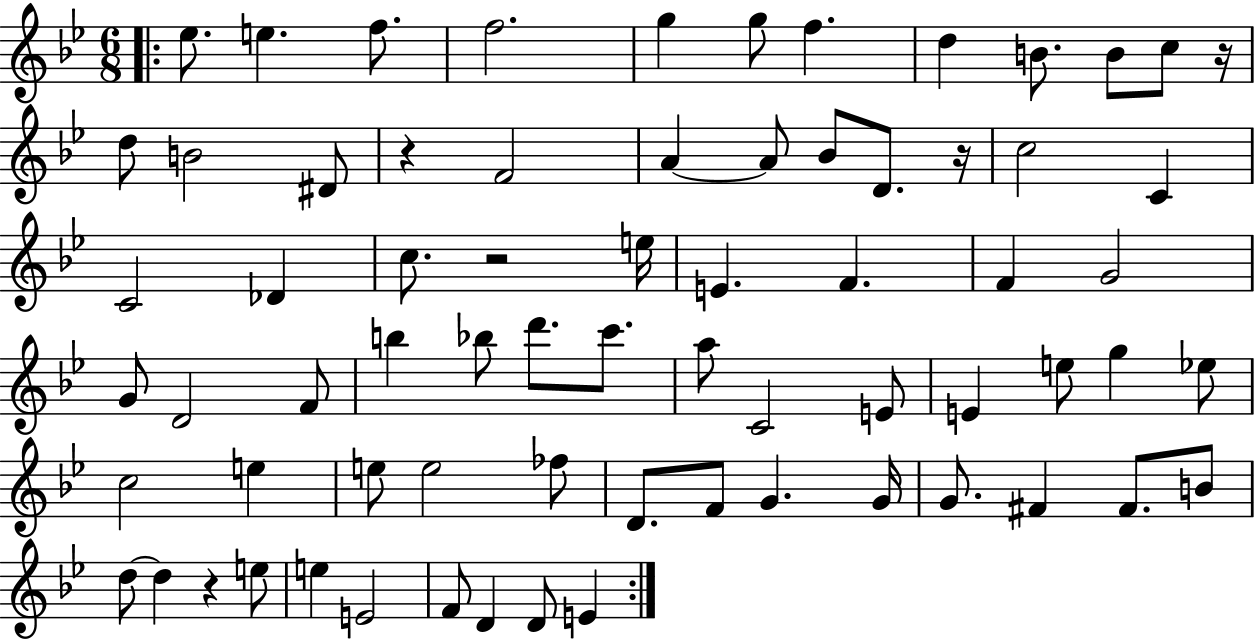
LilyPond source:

{
  \clef treble
  \numericTimeSignature
  \time 6/8
  \key bes \major
  \repeat volta 2 { \bar ".|:" ees''8. e''4. f''8. | f''2. | g''4 g''8 f''4. | d''4 b'8. b'8 c''8 r16 | \break d''8 b'2 dis'8 | r4 f'2 | a'4~ a'8 bes'8 d'8. r16 | c''2 c'4 | \break c'2 des'4 | c''8. r2 e''16 | e'4. f'4. | f'4 g'2 | \break g'8 d'2 f'8 | b''4 bes''8 d'''8. c'''8. | a''8 c'2 e'8 | e'4 e''8 g''4 ees''8 | \break c''2 e''4 | e''8 e''2 fes''8 | d'8. f'8 g'4. g'16 | g'8. fis'4 fis'8. b'8 | \break d''8~ d''4 r4 e''8 | e''4 e'2 | f'8 d'4 d'8 e'4 | }
}